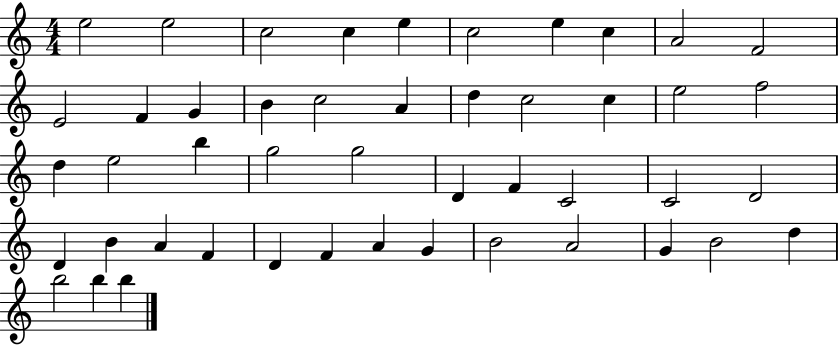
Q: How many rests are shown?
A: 0